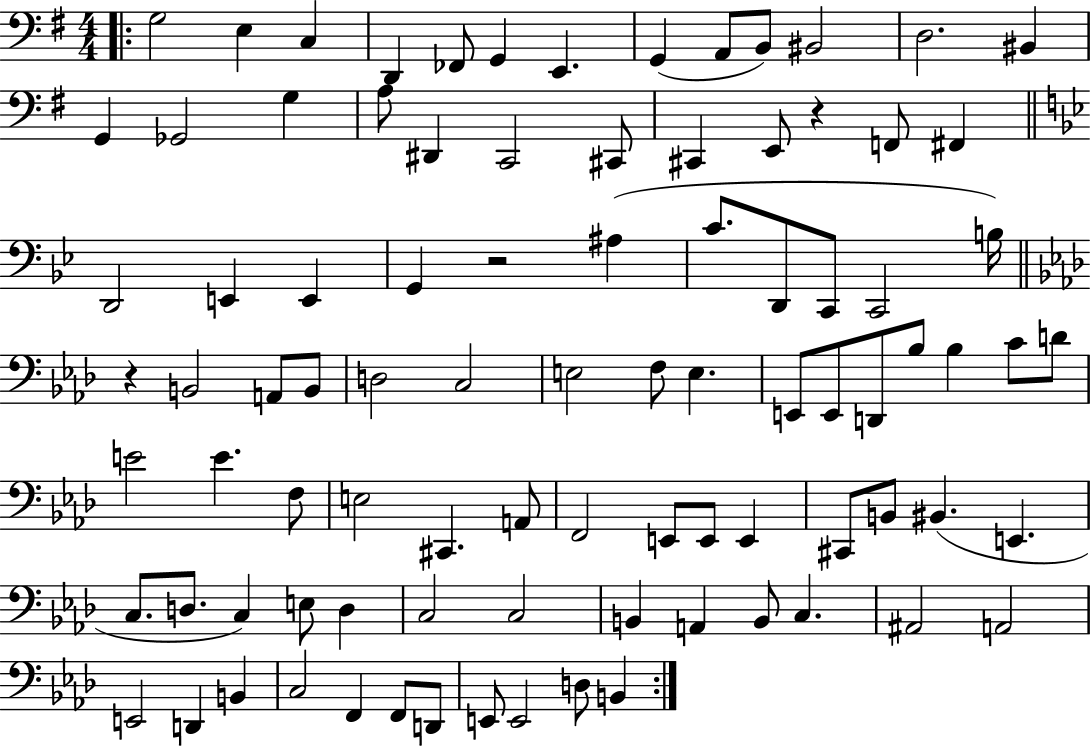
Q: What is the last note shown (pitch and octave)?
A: B2